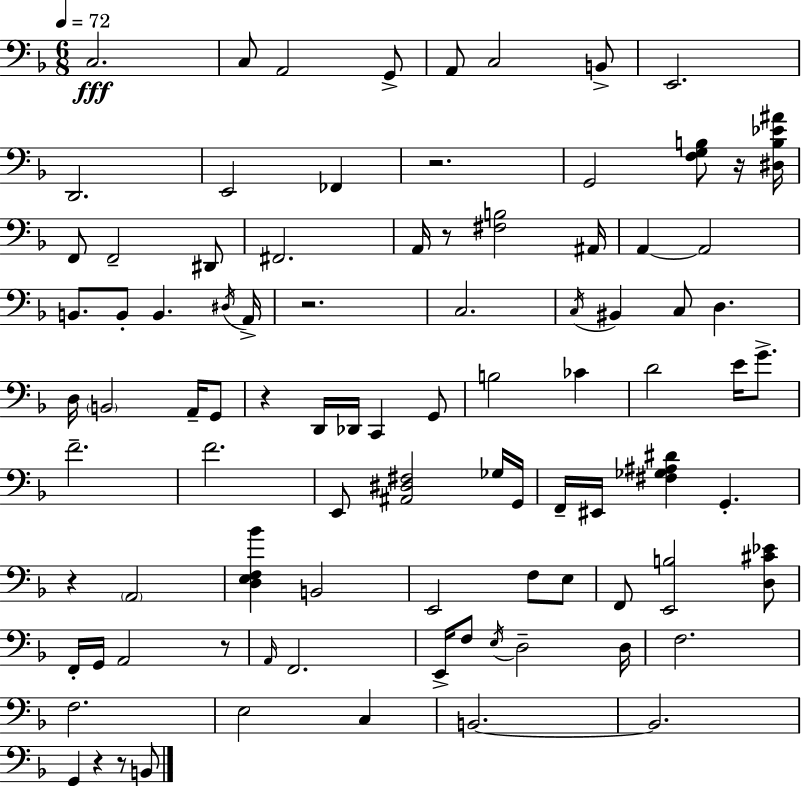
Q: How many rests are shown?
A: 9